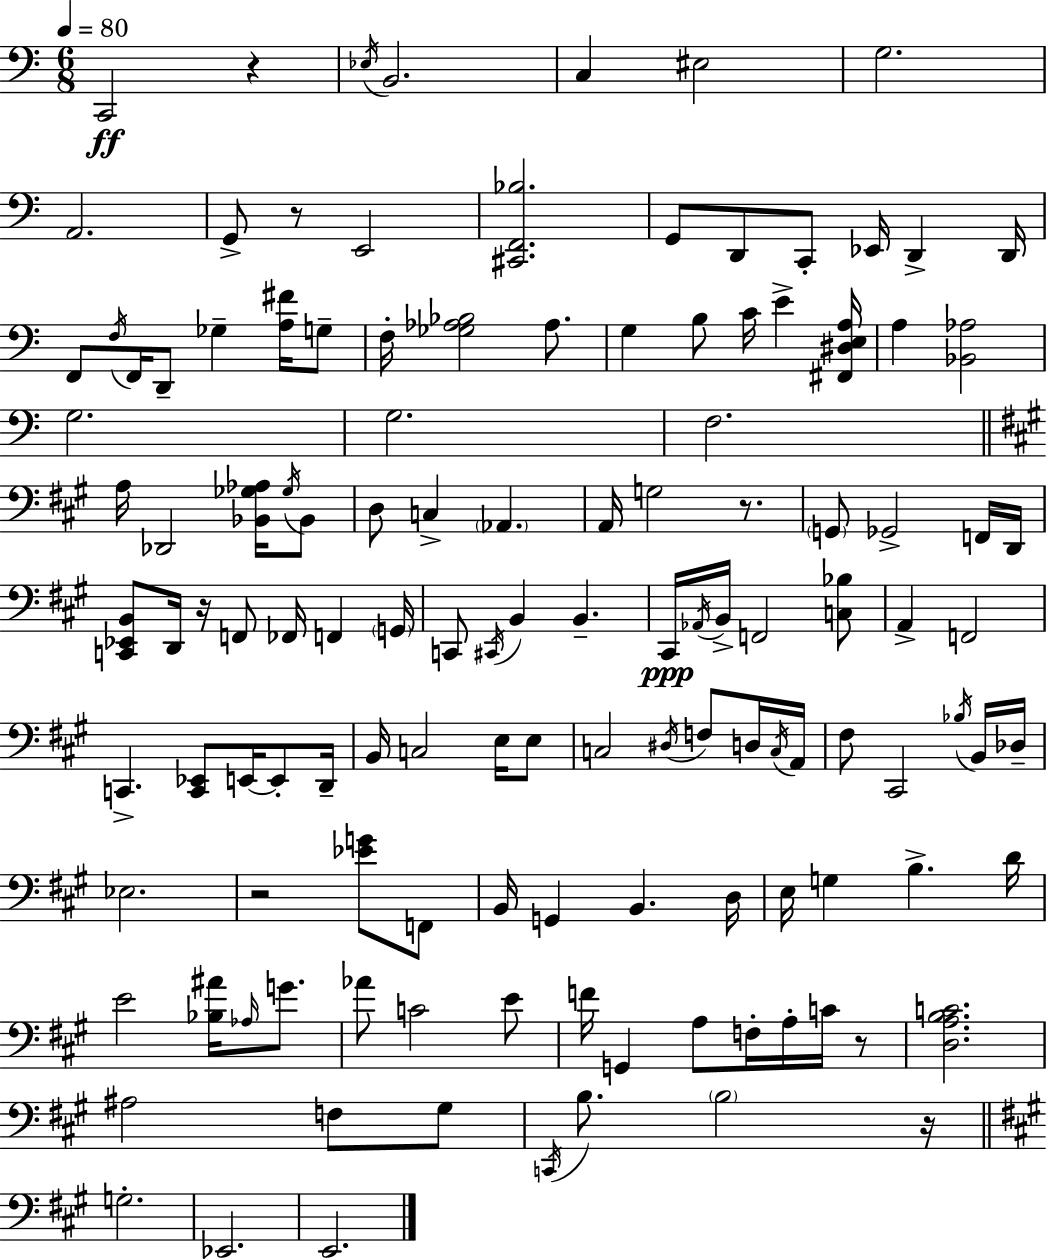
C2/h R/q {Eb3/s} B2/h. C3/q E#3/h G3/h. A2/h. G2/e R/e E2/h [C#2,F2,Bb3]/h. G2/e D2/e C2/e Eb2/s D2/q D2/s F2/e {F3/s} F2/s D2/e Gb3/q [A3,F#4]/s G3/e F3/s [Gb3,Ab3,Bb3]/h Ab3/e. G3/q B3/e C4/s E4/q [F#2,D#3,E3,A3]/s A3/q [Bb2,Ab3]/h G3/h. G3/h. F3/h. A3/s Db2/h [Bb2,Gb3,Ab3]/s {Gb3/s} Bb2/e D3/e C3/q Ab2/q. A2/s G3/h R/e. G2/e Gb2/h F2/s D2/s [C2,Eb2,B2]/e D2/s R/s F2/e Fb2/s F2/q G2/s C2/e {C#2/s} B2/q B2/q. C#2/s {Ab2/s} B2/s F2/h [C3,Bb3]/e A2/q F2/h C2/q. [C2,Eb2]/e E2/s E2/e D2/s B2/s C3/h E3/s E3/e C3/h {D#3/s} F3/e D3/s {C3/s} A2/s F#3/e C#2/h {Bb3/s} B2/s Db3/s Eb3/h. R/h [Eb4,G4]/e F2/e B2/s G2/q B2/q. D3/s E3/s G3/q B3/q. D4/s E4/h [Bb3,A#4]/s {Ab3/s} G4/e. Ab4/e C4/h E4/e F4/s G2/q A3/e F3/s A3/s C4/s R/e [D3,A3,B3,C4]/h. A#3/h F3/e G#3/e {C2/s} B3/e. B3/h R/s G3/h. Eb2/h. E2/h.